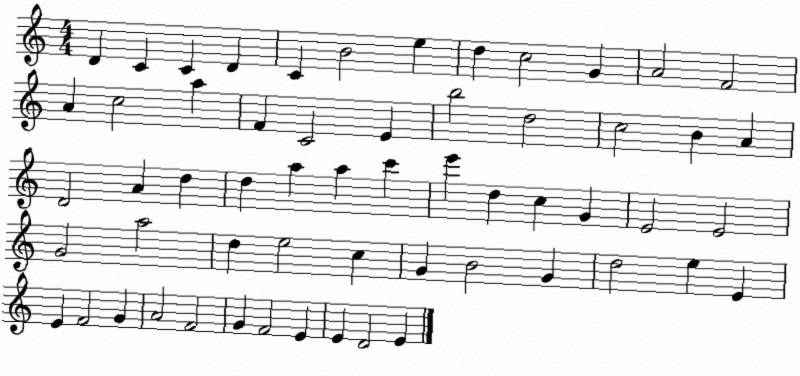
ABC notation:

X:1
T:
M:4/4
L:1/8
K:C
D2 C2 C2 D2 | C2 B4 e2 | d2 c4 G2 | A4 F4 |
A2 c4 a2 | F2 C4 E2 | b4 d4 | c4 B2 A2 |
D4 A2 d2 | d2 a2 a2 c'2 | e'2 d2 c2 G2 | E4 E4 |
G4 a4 | d2 e4 c2 | G2 B4 G2 | d4 e2 E2 |
E2 F4 G2 | A4 F4 | G2 F4 E2 | E2 D4 E2 |]